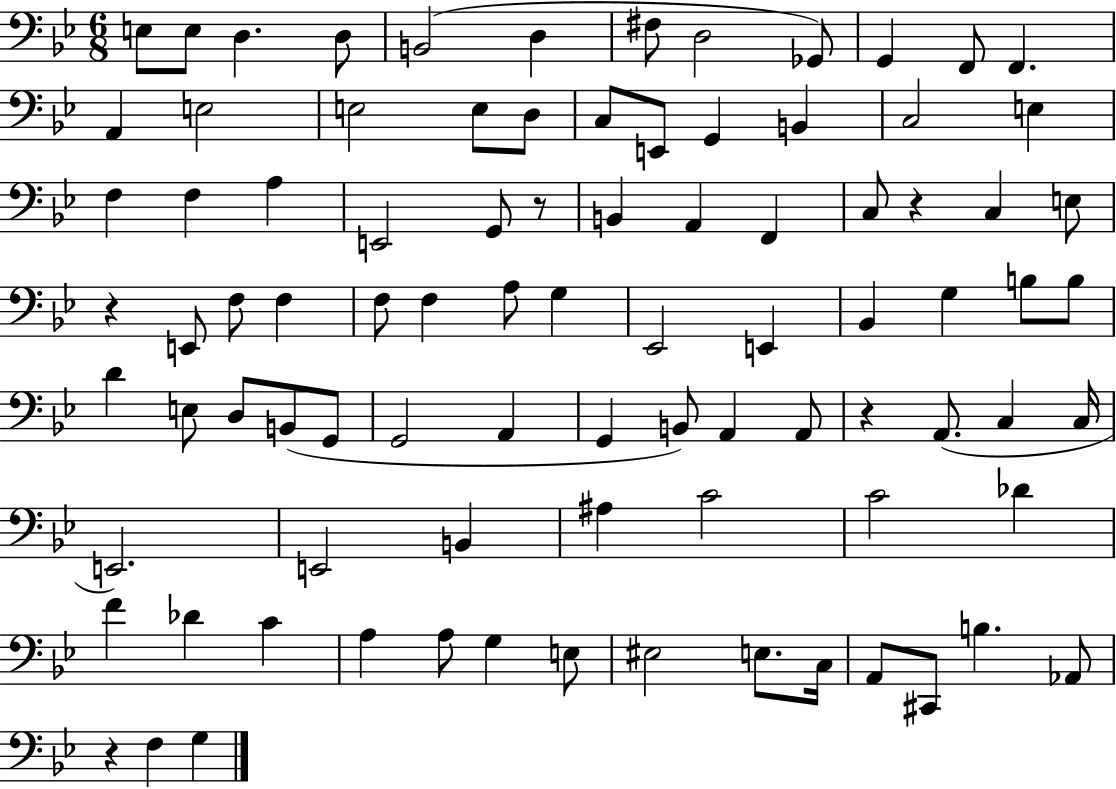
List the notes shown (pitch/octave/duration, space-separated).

E3/e E3/e D3/q. D3/e B2/h D3/q F#3/e D3/h Gb2/e G2/q F2/e F2/q. A2/q E3/h E3/h E3/e D3/e C3/e E2/e G2/q B2/q C3/h E3/q F3/q F3/q A3/q E2/h G2/e R/e B2/q A2/q F2/q C3/e R/q C3/q E3/e R/q E2/e F3/e F3/q F3/e F3/q A3/e G3/q Eb2/h E2/q Bb2/q G3/q B3/e B3/e D4/q E3/e D3/e B2/e G2/e G2/h A2/q G2/q B2/e A2/q A2/e R/q A2/e. C3/q C3/s E2/h. E2/h B2/q A#3/q C4/h C4/h Db4/q F4/q Db4/q C4/q A3/q A3/e G3/q E3/e E#3/h E3/e. C3/s A2/e C#2/e B3/q. Ab2/e R/q F3/q G3/q